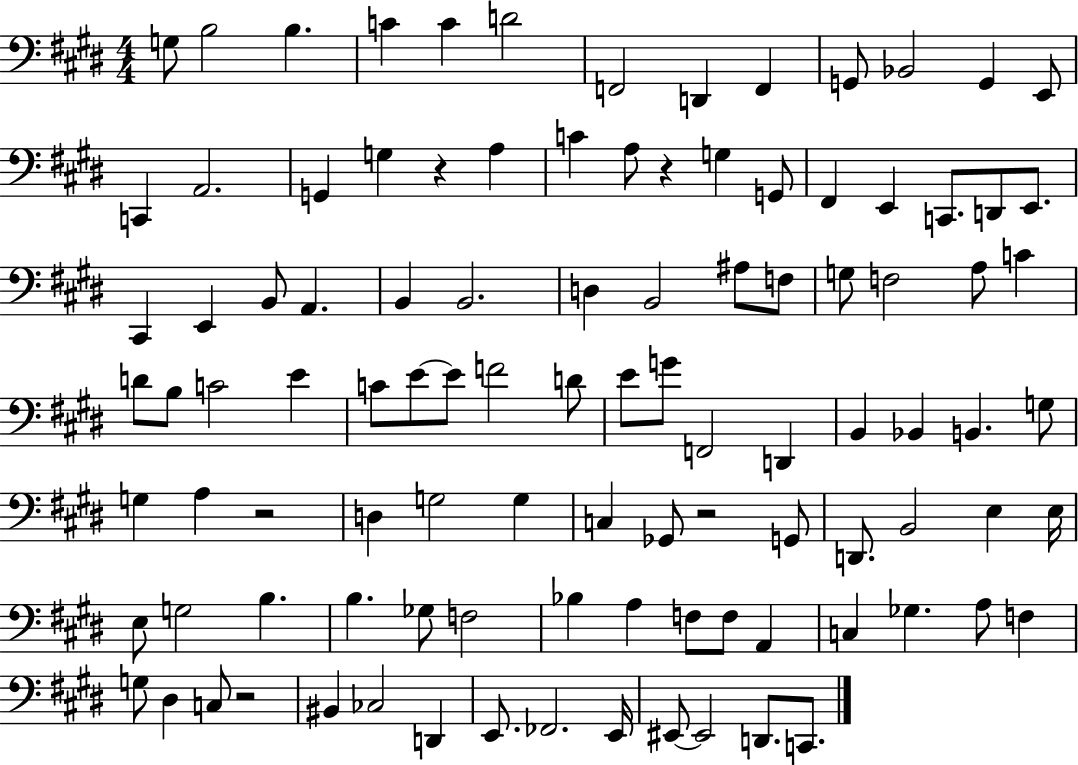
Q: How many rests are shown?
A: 5